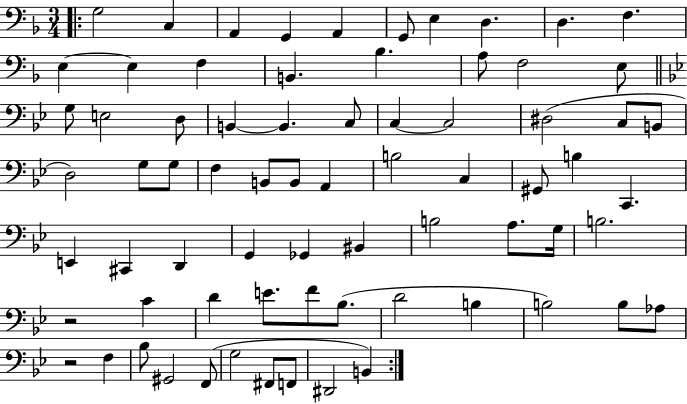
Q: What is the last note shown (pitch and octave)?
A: B2